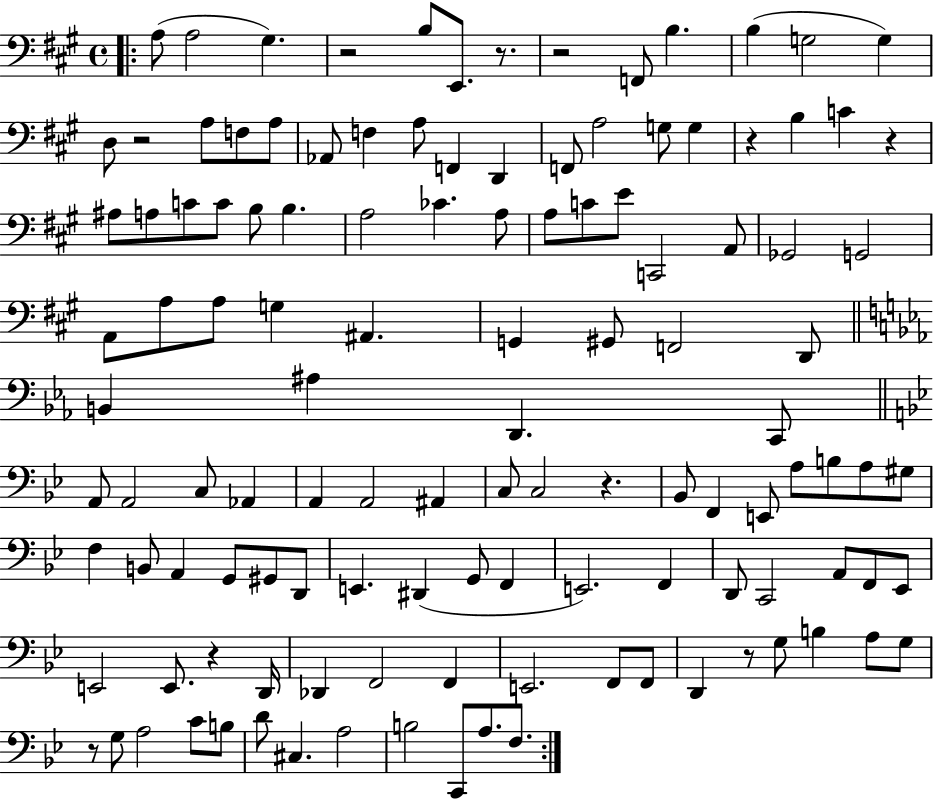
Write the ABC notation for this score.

X:1
T:
M:C
L:1/8
K:A clef=bass
|: (A, A,4 G,3) | z4 B, E,,3/2 z3/2 | z4 =F,, B,3 | (B,2 =G,4 =G,2) |
D, z4 A, =F, A, | _A,, =F,2 =A, =F,,2 D,,2 | =F,, A,4 =G, =G,2 | z2 B,2 =C2 z2 |
^A, =A, =C =C B, B,3 | A,4 _C3 A, | A, =C E =C,,4 A,, | _G,,4 =G,,4 |
A,, A, A, =G,2 ^A,,3 | =G,,2 ^G,, =F,,4 D,, ||
K:Eb clef=bass
=B,,2 ^A,2 D,,3 C,, ||
K:Bb clef=bass
A,, A,,4 C, _A,,2 | A,,2 A,,4 ^A,,2 | C, C,4 z3 | B,, F,,2 =E,, A, =B, A, ^G, |
F,2 =B,, A,,2 G,, ^G,, D,, | =E,,3 (^D,,2 G,, F,,2 | =E,,6) F,,2 | D,, C,,4 A,, F,, E,, |
=E,,4 =E,,3/2 z2 D,,/2 | _D,,2 F,,4 F,,2 | =E,,6 F,, F,, | D,,2 z G, =B,2 A, G, |
z G, A,4 C =B, | D ^C,3 A,4 | =B,4 C,, A,3/2 F,3/2 :|